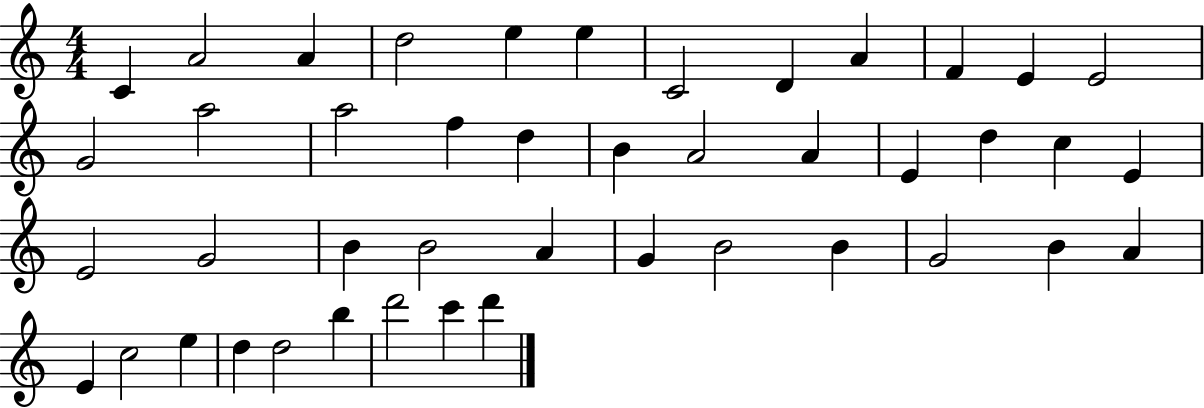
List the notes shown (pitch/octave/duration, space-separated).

C4/q A4/h A4/q D5/h E5/q E5/q C4/h D4/q A4/q F4/q E4/q E4/h G4/h A5/h A5/h F5/q D5/q B4/q A4/h A4/q E4/q D5/q C5/q E4/q E4/h G4/h B4/q B4/h A4/q G4/q B4/h B4/q G4/h B4/q A4/q E4/q C5/h E5/q D5/q D5/h B5/q D6/h C6/q D6/q